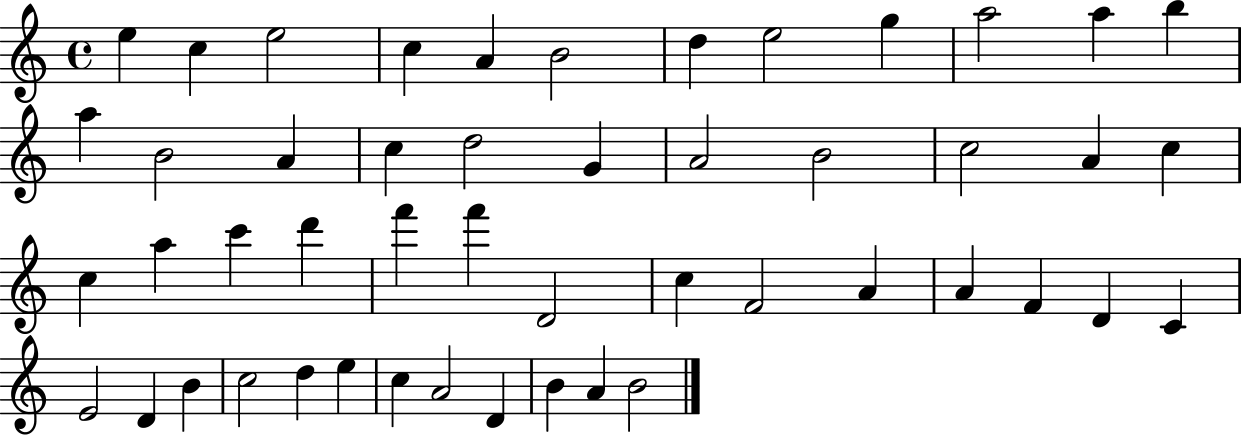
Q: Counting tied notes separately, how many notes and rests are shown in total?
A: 49